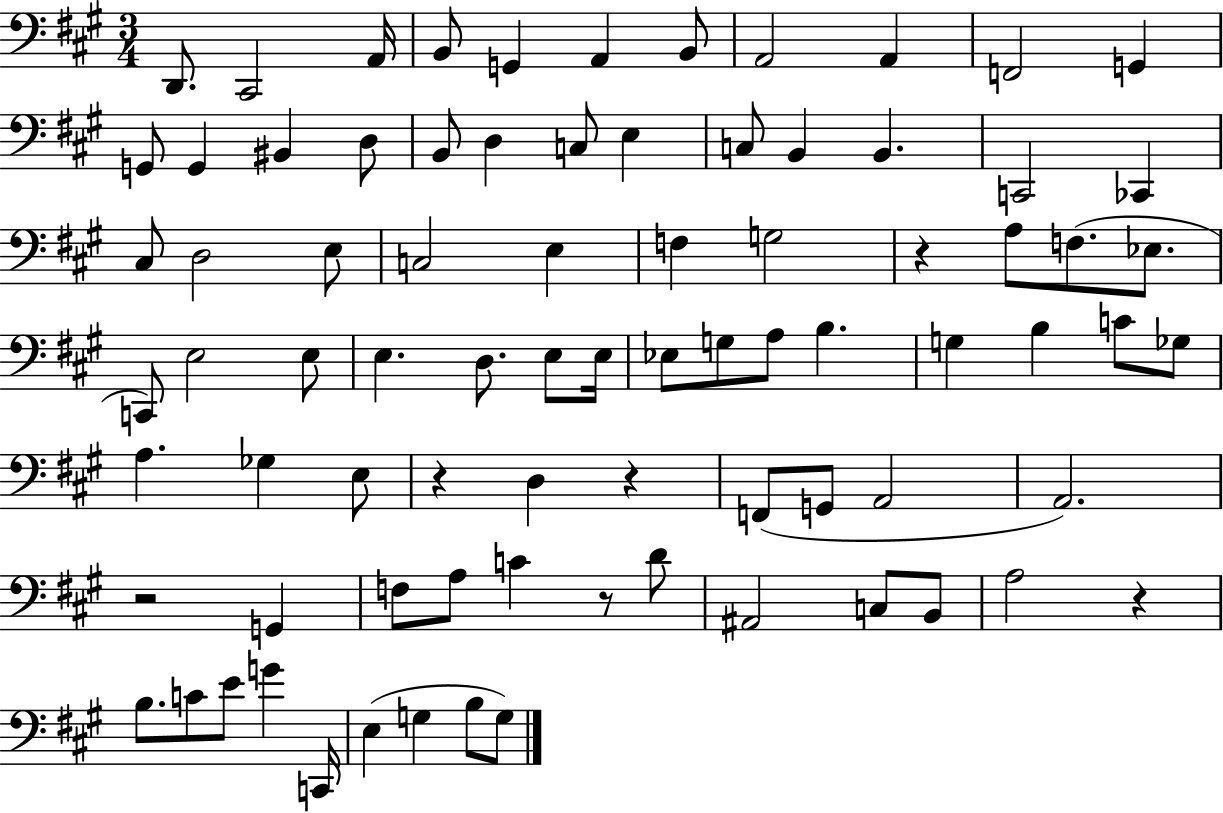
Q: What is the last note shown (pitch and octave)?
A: G3